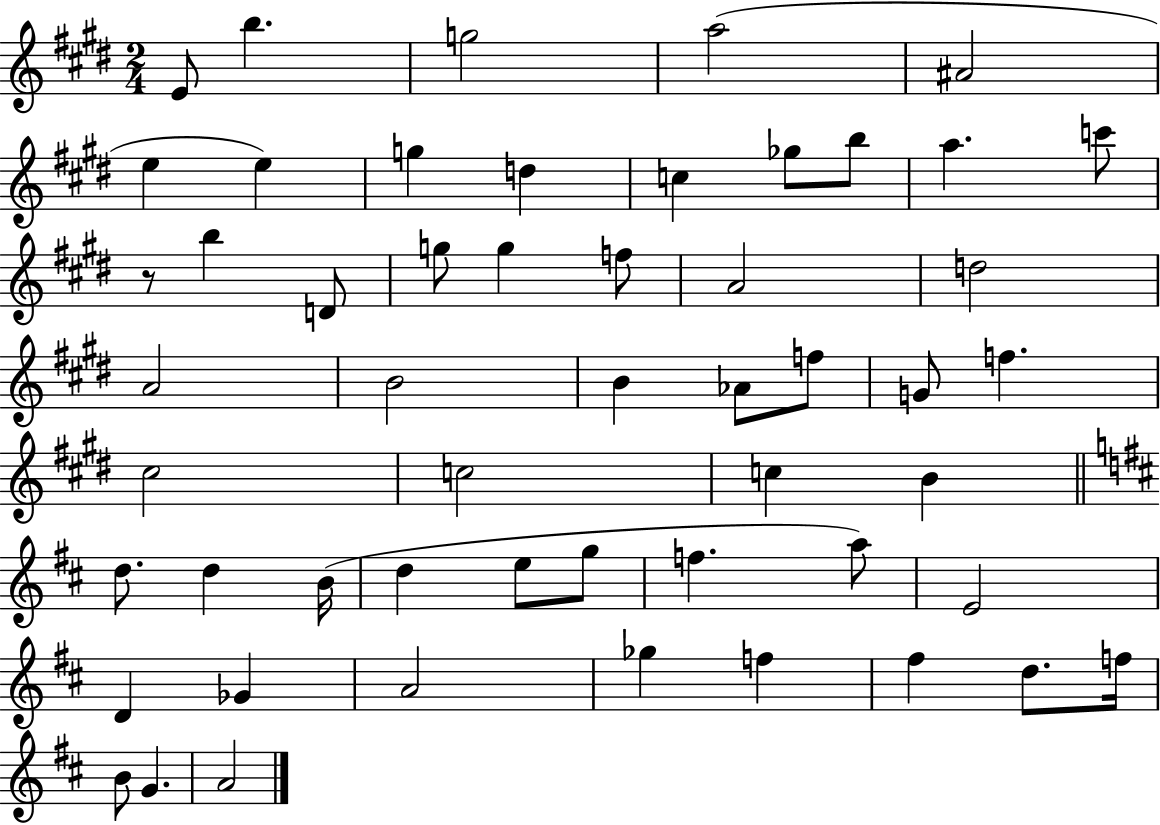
{
  \clef treble
  \numericTimeSignature
  \time 2/4
  \key e \major
  e'8 b''4. | g''2 | a''2( | ais'2 | \break e''4 e''4) | g''4 d''4 | c''4 ges''8 b''8 | a''4. c'''8 | \break r8 b''4 d'8 | g''8 g''4 f''8 | a'2 | d''2 | \break a'2 | b'2 | b'4 aes'8 f''8 | g'8 f''4. | \break cis''2 | c''2 | c''4 b'4 | \bar "||" \break \key b \minor d''8. d''4 b'16( | d''4 e''8 g''8 | f''4. a''8) | e'2 | \break d'4 ges'4 | a'2 | ges''4 f''4 | fis''4 d''8. f''16 | \break b'8 g'4. | a'2 | \bar "|."
}